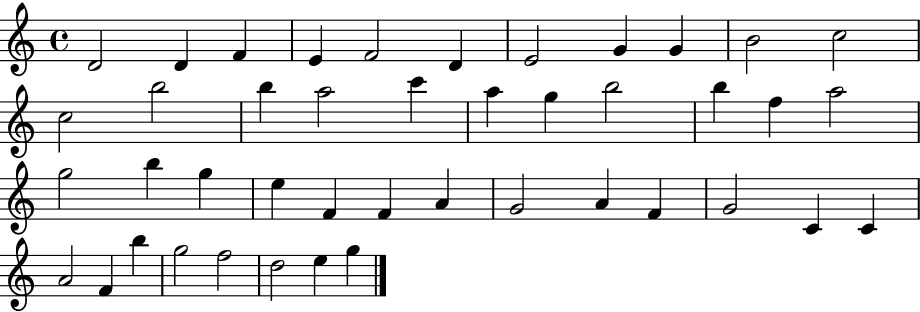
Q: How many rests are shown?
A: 0